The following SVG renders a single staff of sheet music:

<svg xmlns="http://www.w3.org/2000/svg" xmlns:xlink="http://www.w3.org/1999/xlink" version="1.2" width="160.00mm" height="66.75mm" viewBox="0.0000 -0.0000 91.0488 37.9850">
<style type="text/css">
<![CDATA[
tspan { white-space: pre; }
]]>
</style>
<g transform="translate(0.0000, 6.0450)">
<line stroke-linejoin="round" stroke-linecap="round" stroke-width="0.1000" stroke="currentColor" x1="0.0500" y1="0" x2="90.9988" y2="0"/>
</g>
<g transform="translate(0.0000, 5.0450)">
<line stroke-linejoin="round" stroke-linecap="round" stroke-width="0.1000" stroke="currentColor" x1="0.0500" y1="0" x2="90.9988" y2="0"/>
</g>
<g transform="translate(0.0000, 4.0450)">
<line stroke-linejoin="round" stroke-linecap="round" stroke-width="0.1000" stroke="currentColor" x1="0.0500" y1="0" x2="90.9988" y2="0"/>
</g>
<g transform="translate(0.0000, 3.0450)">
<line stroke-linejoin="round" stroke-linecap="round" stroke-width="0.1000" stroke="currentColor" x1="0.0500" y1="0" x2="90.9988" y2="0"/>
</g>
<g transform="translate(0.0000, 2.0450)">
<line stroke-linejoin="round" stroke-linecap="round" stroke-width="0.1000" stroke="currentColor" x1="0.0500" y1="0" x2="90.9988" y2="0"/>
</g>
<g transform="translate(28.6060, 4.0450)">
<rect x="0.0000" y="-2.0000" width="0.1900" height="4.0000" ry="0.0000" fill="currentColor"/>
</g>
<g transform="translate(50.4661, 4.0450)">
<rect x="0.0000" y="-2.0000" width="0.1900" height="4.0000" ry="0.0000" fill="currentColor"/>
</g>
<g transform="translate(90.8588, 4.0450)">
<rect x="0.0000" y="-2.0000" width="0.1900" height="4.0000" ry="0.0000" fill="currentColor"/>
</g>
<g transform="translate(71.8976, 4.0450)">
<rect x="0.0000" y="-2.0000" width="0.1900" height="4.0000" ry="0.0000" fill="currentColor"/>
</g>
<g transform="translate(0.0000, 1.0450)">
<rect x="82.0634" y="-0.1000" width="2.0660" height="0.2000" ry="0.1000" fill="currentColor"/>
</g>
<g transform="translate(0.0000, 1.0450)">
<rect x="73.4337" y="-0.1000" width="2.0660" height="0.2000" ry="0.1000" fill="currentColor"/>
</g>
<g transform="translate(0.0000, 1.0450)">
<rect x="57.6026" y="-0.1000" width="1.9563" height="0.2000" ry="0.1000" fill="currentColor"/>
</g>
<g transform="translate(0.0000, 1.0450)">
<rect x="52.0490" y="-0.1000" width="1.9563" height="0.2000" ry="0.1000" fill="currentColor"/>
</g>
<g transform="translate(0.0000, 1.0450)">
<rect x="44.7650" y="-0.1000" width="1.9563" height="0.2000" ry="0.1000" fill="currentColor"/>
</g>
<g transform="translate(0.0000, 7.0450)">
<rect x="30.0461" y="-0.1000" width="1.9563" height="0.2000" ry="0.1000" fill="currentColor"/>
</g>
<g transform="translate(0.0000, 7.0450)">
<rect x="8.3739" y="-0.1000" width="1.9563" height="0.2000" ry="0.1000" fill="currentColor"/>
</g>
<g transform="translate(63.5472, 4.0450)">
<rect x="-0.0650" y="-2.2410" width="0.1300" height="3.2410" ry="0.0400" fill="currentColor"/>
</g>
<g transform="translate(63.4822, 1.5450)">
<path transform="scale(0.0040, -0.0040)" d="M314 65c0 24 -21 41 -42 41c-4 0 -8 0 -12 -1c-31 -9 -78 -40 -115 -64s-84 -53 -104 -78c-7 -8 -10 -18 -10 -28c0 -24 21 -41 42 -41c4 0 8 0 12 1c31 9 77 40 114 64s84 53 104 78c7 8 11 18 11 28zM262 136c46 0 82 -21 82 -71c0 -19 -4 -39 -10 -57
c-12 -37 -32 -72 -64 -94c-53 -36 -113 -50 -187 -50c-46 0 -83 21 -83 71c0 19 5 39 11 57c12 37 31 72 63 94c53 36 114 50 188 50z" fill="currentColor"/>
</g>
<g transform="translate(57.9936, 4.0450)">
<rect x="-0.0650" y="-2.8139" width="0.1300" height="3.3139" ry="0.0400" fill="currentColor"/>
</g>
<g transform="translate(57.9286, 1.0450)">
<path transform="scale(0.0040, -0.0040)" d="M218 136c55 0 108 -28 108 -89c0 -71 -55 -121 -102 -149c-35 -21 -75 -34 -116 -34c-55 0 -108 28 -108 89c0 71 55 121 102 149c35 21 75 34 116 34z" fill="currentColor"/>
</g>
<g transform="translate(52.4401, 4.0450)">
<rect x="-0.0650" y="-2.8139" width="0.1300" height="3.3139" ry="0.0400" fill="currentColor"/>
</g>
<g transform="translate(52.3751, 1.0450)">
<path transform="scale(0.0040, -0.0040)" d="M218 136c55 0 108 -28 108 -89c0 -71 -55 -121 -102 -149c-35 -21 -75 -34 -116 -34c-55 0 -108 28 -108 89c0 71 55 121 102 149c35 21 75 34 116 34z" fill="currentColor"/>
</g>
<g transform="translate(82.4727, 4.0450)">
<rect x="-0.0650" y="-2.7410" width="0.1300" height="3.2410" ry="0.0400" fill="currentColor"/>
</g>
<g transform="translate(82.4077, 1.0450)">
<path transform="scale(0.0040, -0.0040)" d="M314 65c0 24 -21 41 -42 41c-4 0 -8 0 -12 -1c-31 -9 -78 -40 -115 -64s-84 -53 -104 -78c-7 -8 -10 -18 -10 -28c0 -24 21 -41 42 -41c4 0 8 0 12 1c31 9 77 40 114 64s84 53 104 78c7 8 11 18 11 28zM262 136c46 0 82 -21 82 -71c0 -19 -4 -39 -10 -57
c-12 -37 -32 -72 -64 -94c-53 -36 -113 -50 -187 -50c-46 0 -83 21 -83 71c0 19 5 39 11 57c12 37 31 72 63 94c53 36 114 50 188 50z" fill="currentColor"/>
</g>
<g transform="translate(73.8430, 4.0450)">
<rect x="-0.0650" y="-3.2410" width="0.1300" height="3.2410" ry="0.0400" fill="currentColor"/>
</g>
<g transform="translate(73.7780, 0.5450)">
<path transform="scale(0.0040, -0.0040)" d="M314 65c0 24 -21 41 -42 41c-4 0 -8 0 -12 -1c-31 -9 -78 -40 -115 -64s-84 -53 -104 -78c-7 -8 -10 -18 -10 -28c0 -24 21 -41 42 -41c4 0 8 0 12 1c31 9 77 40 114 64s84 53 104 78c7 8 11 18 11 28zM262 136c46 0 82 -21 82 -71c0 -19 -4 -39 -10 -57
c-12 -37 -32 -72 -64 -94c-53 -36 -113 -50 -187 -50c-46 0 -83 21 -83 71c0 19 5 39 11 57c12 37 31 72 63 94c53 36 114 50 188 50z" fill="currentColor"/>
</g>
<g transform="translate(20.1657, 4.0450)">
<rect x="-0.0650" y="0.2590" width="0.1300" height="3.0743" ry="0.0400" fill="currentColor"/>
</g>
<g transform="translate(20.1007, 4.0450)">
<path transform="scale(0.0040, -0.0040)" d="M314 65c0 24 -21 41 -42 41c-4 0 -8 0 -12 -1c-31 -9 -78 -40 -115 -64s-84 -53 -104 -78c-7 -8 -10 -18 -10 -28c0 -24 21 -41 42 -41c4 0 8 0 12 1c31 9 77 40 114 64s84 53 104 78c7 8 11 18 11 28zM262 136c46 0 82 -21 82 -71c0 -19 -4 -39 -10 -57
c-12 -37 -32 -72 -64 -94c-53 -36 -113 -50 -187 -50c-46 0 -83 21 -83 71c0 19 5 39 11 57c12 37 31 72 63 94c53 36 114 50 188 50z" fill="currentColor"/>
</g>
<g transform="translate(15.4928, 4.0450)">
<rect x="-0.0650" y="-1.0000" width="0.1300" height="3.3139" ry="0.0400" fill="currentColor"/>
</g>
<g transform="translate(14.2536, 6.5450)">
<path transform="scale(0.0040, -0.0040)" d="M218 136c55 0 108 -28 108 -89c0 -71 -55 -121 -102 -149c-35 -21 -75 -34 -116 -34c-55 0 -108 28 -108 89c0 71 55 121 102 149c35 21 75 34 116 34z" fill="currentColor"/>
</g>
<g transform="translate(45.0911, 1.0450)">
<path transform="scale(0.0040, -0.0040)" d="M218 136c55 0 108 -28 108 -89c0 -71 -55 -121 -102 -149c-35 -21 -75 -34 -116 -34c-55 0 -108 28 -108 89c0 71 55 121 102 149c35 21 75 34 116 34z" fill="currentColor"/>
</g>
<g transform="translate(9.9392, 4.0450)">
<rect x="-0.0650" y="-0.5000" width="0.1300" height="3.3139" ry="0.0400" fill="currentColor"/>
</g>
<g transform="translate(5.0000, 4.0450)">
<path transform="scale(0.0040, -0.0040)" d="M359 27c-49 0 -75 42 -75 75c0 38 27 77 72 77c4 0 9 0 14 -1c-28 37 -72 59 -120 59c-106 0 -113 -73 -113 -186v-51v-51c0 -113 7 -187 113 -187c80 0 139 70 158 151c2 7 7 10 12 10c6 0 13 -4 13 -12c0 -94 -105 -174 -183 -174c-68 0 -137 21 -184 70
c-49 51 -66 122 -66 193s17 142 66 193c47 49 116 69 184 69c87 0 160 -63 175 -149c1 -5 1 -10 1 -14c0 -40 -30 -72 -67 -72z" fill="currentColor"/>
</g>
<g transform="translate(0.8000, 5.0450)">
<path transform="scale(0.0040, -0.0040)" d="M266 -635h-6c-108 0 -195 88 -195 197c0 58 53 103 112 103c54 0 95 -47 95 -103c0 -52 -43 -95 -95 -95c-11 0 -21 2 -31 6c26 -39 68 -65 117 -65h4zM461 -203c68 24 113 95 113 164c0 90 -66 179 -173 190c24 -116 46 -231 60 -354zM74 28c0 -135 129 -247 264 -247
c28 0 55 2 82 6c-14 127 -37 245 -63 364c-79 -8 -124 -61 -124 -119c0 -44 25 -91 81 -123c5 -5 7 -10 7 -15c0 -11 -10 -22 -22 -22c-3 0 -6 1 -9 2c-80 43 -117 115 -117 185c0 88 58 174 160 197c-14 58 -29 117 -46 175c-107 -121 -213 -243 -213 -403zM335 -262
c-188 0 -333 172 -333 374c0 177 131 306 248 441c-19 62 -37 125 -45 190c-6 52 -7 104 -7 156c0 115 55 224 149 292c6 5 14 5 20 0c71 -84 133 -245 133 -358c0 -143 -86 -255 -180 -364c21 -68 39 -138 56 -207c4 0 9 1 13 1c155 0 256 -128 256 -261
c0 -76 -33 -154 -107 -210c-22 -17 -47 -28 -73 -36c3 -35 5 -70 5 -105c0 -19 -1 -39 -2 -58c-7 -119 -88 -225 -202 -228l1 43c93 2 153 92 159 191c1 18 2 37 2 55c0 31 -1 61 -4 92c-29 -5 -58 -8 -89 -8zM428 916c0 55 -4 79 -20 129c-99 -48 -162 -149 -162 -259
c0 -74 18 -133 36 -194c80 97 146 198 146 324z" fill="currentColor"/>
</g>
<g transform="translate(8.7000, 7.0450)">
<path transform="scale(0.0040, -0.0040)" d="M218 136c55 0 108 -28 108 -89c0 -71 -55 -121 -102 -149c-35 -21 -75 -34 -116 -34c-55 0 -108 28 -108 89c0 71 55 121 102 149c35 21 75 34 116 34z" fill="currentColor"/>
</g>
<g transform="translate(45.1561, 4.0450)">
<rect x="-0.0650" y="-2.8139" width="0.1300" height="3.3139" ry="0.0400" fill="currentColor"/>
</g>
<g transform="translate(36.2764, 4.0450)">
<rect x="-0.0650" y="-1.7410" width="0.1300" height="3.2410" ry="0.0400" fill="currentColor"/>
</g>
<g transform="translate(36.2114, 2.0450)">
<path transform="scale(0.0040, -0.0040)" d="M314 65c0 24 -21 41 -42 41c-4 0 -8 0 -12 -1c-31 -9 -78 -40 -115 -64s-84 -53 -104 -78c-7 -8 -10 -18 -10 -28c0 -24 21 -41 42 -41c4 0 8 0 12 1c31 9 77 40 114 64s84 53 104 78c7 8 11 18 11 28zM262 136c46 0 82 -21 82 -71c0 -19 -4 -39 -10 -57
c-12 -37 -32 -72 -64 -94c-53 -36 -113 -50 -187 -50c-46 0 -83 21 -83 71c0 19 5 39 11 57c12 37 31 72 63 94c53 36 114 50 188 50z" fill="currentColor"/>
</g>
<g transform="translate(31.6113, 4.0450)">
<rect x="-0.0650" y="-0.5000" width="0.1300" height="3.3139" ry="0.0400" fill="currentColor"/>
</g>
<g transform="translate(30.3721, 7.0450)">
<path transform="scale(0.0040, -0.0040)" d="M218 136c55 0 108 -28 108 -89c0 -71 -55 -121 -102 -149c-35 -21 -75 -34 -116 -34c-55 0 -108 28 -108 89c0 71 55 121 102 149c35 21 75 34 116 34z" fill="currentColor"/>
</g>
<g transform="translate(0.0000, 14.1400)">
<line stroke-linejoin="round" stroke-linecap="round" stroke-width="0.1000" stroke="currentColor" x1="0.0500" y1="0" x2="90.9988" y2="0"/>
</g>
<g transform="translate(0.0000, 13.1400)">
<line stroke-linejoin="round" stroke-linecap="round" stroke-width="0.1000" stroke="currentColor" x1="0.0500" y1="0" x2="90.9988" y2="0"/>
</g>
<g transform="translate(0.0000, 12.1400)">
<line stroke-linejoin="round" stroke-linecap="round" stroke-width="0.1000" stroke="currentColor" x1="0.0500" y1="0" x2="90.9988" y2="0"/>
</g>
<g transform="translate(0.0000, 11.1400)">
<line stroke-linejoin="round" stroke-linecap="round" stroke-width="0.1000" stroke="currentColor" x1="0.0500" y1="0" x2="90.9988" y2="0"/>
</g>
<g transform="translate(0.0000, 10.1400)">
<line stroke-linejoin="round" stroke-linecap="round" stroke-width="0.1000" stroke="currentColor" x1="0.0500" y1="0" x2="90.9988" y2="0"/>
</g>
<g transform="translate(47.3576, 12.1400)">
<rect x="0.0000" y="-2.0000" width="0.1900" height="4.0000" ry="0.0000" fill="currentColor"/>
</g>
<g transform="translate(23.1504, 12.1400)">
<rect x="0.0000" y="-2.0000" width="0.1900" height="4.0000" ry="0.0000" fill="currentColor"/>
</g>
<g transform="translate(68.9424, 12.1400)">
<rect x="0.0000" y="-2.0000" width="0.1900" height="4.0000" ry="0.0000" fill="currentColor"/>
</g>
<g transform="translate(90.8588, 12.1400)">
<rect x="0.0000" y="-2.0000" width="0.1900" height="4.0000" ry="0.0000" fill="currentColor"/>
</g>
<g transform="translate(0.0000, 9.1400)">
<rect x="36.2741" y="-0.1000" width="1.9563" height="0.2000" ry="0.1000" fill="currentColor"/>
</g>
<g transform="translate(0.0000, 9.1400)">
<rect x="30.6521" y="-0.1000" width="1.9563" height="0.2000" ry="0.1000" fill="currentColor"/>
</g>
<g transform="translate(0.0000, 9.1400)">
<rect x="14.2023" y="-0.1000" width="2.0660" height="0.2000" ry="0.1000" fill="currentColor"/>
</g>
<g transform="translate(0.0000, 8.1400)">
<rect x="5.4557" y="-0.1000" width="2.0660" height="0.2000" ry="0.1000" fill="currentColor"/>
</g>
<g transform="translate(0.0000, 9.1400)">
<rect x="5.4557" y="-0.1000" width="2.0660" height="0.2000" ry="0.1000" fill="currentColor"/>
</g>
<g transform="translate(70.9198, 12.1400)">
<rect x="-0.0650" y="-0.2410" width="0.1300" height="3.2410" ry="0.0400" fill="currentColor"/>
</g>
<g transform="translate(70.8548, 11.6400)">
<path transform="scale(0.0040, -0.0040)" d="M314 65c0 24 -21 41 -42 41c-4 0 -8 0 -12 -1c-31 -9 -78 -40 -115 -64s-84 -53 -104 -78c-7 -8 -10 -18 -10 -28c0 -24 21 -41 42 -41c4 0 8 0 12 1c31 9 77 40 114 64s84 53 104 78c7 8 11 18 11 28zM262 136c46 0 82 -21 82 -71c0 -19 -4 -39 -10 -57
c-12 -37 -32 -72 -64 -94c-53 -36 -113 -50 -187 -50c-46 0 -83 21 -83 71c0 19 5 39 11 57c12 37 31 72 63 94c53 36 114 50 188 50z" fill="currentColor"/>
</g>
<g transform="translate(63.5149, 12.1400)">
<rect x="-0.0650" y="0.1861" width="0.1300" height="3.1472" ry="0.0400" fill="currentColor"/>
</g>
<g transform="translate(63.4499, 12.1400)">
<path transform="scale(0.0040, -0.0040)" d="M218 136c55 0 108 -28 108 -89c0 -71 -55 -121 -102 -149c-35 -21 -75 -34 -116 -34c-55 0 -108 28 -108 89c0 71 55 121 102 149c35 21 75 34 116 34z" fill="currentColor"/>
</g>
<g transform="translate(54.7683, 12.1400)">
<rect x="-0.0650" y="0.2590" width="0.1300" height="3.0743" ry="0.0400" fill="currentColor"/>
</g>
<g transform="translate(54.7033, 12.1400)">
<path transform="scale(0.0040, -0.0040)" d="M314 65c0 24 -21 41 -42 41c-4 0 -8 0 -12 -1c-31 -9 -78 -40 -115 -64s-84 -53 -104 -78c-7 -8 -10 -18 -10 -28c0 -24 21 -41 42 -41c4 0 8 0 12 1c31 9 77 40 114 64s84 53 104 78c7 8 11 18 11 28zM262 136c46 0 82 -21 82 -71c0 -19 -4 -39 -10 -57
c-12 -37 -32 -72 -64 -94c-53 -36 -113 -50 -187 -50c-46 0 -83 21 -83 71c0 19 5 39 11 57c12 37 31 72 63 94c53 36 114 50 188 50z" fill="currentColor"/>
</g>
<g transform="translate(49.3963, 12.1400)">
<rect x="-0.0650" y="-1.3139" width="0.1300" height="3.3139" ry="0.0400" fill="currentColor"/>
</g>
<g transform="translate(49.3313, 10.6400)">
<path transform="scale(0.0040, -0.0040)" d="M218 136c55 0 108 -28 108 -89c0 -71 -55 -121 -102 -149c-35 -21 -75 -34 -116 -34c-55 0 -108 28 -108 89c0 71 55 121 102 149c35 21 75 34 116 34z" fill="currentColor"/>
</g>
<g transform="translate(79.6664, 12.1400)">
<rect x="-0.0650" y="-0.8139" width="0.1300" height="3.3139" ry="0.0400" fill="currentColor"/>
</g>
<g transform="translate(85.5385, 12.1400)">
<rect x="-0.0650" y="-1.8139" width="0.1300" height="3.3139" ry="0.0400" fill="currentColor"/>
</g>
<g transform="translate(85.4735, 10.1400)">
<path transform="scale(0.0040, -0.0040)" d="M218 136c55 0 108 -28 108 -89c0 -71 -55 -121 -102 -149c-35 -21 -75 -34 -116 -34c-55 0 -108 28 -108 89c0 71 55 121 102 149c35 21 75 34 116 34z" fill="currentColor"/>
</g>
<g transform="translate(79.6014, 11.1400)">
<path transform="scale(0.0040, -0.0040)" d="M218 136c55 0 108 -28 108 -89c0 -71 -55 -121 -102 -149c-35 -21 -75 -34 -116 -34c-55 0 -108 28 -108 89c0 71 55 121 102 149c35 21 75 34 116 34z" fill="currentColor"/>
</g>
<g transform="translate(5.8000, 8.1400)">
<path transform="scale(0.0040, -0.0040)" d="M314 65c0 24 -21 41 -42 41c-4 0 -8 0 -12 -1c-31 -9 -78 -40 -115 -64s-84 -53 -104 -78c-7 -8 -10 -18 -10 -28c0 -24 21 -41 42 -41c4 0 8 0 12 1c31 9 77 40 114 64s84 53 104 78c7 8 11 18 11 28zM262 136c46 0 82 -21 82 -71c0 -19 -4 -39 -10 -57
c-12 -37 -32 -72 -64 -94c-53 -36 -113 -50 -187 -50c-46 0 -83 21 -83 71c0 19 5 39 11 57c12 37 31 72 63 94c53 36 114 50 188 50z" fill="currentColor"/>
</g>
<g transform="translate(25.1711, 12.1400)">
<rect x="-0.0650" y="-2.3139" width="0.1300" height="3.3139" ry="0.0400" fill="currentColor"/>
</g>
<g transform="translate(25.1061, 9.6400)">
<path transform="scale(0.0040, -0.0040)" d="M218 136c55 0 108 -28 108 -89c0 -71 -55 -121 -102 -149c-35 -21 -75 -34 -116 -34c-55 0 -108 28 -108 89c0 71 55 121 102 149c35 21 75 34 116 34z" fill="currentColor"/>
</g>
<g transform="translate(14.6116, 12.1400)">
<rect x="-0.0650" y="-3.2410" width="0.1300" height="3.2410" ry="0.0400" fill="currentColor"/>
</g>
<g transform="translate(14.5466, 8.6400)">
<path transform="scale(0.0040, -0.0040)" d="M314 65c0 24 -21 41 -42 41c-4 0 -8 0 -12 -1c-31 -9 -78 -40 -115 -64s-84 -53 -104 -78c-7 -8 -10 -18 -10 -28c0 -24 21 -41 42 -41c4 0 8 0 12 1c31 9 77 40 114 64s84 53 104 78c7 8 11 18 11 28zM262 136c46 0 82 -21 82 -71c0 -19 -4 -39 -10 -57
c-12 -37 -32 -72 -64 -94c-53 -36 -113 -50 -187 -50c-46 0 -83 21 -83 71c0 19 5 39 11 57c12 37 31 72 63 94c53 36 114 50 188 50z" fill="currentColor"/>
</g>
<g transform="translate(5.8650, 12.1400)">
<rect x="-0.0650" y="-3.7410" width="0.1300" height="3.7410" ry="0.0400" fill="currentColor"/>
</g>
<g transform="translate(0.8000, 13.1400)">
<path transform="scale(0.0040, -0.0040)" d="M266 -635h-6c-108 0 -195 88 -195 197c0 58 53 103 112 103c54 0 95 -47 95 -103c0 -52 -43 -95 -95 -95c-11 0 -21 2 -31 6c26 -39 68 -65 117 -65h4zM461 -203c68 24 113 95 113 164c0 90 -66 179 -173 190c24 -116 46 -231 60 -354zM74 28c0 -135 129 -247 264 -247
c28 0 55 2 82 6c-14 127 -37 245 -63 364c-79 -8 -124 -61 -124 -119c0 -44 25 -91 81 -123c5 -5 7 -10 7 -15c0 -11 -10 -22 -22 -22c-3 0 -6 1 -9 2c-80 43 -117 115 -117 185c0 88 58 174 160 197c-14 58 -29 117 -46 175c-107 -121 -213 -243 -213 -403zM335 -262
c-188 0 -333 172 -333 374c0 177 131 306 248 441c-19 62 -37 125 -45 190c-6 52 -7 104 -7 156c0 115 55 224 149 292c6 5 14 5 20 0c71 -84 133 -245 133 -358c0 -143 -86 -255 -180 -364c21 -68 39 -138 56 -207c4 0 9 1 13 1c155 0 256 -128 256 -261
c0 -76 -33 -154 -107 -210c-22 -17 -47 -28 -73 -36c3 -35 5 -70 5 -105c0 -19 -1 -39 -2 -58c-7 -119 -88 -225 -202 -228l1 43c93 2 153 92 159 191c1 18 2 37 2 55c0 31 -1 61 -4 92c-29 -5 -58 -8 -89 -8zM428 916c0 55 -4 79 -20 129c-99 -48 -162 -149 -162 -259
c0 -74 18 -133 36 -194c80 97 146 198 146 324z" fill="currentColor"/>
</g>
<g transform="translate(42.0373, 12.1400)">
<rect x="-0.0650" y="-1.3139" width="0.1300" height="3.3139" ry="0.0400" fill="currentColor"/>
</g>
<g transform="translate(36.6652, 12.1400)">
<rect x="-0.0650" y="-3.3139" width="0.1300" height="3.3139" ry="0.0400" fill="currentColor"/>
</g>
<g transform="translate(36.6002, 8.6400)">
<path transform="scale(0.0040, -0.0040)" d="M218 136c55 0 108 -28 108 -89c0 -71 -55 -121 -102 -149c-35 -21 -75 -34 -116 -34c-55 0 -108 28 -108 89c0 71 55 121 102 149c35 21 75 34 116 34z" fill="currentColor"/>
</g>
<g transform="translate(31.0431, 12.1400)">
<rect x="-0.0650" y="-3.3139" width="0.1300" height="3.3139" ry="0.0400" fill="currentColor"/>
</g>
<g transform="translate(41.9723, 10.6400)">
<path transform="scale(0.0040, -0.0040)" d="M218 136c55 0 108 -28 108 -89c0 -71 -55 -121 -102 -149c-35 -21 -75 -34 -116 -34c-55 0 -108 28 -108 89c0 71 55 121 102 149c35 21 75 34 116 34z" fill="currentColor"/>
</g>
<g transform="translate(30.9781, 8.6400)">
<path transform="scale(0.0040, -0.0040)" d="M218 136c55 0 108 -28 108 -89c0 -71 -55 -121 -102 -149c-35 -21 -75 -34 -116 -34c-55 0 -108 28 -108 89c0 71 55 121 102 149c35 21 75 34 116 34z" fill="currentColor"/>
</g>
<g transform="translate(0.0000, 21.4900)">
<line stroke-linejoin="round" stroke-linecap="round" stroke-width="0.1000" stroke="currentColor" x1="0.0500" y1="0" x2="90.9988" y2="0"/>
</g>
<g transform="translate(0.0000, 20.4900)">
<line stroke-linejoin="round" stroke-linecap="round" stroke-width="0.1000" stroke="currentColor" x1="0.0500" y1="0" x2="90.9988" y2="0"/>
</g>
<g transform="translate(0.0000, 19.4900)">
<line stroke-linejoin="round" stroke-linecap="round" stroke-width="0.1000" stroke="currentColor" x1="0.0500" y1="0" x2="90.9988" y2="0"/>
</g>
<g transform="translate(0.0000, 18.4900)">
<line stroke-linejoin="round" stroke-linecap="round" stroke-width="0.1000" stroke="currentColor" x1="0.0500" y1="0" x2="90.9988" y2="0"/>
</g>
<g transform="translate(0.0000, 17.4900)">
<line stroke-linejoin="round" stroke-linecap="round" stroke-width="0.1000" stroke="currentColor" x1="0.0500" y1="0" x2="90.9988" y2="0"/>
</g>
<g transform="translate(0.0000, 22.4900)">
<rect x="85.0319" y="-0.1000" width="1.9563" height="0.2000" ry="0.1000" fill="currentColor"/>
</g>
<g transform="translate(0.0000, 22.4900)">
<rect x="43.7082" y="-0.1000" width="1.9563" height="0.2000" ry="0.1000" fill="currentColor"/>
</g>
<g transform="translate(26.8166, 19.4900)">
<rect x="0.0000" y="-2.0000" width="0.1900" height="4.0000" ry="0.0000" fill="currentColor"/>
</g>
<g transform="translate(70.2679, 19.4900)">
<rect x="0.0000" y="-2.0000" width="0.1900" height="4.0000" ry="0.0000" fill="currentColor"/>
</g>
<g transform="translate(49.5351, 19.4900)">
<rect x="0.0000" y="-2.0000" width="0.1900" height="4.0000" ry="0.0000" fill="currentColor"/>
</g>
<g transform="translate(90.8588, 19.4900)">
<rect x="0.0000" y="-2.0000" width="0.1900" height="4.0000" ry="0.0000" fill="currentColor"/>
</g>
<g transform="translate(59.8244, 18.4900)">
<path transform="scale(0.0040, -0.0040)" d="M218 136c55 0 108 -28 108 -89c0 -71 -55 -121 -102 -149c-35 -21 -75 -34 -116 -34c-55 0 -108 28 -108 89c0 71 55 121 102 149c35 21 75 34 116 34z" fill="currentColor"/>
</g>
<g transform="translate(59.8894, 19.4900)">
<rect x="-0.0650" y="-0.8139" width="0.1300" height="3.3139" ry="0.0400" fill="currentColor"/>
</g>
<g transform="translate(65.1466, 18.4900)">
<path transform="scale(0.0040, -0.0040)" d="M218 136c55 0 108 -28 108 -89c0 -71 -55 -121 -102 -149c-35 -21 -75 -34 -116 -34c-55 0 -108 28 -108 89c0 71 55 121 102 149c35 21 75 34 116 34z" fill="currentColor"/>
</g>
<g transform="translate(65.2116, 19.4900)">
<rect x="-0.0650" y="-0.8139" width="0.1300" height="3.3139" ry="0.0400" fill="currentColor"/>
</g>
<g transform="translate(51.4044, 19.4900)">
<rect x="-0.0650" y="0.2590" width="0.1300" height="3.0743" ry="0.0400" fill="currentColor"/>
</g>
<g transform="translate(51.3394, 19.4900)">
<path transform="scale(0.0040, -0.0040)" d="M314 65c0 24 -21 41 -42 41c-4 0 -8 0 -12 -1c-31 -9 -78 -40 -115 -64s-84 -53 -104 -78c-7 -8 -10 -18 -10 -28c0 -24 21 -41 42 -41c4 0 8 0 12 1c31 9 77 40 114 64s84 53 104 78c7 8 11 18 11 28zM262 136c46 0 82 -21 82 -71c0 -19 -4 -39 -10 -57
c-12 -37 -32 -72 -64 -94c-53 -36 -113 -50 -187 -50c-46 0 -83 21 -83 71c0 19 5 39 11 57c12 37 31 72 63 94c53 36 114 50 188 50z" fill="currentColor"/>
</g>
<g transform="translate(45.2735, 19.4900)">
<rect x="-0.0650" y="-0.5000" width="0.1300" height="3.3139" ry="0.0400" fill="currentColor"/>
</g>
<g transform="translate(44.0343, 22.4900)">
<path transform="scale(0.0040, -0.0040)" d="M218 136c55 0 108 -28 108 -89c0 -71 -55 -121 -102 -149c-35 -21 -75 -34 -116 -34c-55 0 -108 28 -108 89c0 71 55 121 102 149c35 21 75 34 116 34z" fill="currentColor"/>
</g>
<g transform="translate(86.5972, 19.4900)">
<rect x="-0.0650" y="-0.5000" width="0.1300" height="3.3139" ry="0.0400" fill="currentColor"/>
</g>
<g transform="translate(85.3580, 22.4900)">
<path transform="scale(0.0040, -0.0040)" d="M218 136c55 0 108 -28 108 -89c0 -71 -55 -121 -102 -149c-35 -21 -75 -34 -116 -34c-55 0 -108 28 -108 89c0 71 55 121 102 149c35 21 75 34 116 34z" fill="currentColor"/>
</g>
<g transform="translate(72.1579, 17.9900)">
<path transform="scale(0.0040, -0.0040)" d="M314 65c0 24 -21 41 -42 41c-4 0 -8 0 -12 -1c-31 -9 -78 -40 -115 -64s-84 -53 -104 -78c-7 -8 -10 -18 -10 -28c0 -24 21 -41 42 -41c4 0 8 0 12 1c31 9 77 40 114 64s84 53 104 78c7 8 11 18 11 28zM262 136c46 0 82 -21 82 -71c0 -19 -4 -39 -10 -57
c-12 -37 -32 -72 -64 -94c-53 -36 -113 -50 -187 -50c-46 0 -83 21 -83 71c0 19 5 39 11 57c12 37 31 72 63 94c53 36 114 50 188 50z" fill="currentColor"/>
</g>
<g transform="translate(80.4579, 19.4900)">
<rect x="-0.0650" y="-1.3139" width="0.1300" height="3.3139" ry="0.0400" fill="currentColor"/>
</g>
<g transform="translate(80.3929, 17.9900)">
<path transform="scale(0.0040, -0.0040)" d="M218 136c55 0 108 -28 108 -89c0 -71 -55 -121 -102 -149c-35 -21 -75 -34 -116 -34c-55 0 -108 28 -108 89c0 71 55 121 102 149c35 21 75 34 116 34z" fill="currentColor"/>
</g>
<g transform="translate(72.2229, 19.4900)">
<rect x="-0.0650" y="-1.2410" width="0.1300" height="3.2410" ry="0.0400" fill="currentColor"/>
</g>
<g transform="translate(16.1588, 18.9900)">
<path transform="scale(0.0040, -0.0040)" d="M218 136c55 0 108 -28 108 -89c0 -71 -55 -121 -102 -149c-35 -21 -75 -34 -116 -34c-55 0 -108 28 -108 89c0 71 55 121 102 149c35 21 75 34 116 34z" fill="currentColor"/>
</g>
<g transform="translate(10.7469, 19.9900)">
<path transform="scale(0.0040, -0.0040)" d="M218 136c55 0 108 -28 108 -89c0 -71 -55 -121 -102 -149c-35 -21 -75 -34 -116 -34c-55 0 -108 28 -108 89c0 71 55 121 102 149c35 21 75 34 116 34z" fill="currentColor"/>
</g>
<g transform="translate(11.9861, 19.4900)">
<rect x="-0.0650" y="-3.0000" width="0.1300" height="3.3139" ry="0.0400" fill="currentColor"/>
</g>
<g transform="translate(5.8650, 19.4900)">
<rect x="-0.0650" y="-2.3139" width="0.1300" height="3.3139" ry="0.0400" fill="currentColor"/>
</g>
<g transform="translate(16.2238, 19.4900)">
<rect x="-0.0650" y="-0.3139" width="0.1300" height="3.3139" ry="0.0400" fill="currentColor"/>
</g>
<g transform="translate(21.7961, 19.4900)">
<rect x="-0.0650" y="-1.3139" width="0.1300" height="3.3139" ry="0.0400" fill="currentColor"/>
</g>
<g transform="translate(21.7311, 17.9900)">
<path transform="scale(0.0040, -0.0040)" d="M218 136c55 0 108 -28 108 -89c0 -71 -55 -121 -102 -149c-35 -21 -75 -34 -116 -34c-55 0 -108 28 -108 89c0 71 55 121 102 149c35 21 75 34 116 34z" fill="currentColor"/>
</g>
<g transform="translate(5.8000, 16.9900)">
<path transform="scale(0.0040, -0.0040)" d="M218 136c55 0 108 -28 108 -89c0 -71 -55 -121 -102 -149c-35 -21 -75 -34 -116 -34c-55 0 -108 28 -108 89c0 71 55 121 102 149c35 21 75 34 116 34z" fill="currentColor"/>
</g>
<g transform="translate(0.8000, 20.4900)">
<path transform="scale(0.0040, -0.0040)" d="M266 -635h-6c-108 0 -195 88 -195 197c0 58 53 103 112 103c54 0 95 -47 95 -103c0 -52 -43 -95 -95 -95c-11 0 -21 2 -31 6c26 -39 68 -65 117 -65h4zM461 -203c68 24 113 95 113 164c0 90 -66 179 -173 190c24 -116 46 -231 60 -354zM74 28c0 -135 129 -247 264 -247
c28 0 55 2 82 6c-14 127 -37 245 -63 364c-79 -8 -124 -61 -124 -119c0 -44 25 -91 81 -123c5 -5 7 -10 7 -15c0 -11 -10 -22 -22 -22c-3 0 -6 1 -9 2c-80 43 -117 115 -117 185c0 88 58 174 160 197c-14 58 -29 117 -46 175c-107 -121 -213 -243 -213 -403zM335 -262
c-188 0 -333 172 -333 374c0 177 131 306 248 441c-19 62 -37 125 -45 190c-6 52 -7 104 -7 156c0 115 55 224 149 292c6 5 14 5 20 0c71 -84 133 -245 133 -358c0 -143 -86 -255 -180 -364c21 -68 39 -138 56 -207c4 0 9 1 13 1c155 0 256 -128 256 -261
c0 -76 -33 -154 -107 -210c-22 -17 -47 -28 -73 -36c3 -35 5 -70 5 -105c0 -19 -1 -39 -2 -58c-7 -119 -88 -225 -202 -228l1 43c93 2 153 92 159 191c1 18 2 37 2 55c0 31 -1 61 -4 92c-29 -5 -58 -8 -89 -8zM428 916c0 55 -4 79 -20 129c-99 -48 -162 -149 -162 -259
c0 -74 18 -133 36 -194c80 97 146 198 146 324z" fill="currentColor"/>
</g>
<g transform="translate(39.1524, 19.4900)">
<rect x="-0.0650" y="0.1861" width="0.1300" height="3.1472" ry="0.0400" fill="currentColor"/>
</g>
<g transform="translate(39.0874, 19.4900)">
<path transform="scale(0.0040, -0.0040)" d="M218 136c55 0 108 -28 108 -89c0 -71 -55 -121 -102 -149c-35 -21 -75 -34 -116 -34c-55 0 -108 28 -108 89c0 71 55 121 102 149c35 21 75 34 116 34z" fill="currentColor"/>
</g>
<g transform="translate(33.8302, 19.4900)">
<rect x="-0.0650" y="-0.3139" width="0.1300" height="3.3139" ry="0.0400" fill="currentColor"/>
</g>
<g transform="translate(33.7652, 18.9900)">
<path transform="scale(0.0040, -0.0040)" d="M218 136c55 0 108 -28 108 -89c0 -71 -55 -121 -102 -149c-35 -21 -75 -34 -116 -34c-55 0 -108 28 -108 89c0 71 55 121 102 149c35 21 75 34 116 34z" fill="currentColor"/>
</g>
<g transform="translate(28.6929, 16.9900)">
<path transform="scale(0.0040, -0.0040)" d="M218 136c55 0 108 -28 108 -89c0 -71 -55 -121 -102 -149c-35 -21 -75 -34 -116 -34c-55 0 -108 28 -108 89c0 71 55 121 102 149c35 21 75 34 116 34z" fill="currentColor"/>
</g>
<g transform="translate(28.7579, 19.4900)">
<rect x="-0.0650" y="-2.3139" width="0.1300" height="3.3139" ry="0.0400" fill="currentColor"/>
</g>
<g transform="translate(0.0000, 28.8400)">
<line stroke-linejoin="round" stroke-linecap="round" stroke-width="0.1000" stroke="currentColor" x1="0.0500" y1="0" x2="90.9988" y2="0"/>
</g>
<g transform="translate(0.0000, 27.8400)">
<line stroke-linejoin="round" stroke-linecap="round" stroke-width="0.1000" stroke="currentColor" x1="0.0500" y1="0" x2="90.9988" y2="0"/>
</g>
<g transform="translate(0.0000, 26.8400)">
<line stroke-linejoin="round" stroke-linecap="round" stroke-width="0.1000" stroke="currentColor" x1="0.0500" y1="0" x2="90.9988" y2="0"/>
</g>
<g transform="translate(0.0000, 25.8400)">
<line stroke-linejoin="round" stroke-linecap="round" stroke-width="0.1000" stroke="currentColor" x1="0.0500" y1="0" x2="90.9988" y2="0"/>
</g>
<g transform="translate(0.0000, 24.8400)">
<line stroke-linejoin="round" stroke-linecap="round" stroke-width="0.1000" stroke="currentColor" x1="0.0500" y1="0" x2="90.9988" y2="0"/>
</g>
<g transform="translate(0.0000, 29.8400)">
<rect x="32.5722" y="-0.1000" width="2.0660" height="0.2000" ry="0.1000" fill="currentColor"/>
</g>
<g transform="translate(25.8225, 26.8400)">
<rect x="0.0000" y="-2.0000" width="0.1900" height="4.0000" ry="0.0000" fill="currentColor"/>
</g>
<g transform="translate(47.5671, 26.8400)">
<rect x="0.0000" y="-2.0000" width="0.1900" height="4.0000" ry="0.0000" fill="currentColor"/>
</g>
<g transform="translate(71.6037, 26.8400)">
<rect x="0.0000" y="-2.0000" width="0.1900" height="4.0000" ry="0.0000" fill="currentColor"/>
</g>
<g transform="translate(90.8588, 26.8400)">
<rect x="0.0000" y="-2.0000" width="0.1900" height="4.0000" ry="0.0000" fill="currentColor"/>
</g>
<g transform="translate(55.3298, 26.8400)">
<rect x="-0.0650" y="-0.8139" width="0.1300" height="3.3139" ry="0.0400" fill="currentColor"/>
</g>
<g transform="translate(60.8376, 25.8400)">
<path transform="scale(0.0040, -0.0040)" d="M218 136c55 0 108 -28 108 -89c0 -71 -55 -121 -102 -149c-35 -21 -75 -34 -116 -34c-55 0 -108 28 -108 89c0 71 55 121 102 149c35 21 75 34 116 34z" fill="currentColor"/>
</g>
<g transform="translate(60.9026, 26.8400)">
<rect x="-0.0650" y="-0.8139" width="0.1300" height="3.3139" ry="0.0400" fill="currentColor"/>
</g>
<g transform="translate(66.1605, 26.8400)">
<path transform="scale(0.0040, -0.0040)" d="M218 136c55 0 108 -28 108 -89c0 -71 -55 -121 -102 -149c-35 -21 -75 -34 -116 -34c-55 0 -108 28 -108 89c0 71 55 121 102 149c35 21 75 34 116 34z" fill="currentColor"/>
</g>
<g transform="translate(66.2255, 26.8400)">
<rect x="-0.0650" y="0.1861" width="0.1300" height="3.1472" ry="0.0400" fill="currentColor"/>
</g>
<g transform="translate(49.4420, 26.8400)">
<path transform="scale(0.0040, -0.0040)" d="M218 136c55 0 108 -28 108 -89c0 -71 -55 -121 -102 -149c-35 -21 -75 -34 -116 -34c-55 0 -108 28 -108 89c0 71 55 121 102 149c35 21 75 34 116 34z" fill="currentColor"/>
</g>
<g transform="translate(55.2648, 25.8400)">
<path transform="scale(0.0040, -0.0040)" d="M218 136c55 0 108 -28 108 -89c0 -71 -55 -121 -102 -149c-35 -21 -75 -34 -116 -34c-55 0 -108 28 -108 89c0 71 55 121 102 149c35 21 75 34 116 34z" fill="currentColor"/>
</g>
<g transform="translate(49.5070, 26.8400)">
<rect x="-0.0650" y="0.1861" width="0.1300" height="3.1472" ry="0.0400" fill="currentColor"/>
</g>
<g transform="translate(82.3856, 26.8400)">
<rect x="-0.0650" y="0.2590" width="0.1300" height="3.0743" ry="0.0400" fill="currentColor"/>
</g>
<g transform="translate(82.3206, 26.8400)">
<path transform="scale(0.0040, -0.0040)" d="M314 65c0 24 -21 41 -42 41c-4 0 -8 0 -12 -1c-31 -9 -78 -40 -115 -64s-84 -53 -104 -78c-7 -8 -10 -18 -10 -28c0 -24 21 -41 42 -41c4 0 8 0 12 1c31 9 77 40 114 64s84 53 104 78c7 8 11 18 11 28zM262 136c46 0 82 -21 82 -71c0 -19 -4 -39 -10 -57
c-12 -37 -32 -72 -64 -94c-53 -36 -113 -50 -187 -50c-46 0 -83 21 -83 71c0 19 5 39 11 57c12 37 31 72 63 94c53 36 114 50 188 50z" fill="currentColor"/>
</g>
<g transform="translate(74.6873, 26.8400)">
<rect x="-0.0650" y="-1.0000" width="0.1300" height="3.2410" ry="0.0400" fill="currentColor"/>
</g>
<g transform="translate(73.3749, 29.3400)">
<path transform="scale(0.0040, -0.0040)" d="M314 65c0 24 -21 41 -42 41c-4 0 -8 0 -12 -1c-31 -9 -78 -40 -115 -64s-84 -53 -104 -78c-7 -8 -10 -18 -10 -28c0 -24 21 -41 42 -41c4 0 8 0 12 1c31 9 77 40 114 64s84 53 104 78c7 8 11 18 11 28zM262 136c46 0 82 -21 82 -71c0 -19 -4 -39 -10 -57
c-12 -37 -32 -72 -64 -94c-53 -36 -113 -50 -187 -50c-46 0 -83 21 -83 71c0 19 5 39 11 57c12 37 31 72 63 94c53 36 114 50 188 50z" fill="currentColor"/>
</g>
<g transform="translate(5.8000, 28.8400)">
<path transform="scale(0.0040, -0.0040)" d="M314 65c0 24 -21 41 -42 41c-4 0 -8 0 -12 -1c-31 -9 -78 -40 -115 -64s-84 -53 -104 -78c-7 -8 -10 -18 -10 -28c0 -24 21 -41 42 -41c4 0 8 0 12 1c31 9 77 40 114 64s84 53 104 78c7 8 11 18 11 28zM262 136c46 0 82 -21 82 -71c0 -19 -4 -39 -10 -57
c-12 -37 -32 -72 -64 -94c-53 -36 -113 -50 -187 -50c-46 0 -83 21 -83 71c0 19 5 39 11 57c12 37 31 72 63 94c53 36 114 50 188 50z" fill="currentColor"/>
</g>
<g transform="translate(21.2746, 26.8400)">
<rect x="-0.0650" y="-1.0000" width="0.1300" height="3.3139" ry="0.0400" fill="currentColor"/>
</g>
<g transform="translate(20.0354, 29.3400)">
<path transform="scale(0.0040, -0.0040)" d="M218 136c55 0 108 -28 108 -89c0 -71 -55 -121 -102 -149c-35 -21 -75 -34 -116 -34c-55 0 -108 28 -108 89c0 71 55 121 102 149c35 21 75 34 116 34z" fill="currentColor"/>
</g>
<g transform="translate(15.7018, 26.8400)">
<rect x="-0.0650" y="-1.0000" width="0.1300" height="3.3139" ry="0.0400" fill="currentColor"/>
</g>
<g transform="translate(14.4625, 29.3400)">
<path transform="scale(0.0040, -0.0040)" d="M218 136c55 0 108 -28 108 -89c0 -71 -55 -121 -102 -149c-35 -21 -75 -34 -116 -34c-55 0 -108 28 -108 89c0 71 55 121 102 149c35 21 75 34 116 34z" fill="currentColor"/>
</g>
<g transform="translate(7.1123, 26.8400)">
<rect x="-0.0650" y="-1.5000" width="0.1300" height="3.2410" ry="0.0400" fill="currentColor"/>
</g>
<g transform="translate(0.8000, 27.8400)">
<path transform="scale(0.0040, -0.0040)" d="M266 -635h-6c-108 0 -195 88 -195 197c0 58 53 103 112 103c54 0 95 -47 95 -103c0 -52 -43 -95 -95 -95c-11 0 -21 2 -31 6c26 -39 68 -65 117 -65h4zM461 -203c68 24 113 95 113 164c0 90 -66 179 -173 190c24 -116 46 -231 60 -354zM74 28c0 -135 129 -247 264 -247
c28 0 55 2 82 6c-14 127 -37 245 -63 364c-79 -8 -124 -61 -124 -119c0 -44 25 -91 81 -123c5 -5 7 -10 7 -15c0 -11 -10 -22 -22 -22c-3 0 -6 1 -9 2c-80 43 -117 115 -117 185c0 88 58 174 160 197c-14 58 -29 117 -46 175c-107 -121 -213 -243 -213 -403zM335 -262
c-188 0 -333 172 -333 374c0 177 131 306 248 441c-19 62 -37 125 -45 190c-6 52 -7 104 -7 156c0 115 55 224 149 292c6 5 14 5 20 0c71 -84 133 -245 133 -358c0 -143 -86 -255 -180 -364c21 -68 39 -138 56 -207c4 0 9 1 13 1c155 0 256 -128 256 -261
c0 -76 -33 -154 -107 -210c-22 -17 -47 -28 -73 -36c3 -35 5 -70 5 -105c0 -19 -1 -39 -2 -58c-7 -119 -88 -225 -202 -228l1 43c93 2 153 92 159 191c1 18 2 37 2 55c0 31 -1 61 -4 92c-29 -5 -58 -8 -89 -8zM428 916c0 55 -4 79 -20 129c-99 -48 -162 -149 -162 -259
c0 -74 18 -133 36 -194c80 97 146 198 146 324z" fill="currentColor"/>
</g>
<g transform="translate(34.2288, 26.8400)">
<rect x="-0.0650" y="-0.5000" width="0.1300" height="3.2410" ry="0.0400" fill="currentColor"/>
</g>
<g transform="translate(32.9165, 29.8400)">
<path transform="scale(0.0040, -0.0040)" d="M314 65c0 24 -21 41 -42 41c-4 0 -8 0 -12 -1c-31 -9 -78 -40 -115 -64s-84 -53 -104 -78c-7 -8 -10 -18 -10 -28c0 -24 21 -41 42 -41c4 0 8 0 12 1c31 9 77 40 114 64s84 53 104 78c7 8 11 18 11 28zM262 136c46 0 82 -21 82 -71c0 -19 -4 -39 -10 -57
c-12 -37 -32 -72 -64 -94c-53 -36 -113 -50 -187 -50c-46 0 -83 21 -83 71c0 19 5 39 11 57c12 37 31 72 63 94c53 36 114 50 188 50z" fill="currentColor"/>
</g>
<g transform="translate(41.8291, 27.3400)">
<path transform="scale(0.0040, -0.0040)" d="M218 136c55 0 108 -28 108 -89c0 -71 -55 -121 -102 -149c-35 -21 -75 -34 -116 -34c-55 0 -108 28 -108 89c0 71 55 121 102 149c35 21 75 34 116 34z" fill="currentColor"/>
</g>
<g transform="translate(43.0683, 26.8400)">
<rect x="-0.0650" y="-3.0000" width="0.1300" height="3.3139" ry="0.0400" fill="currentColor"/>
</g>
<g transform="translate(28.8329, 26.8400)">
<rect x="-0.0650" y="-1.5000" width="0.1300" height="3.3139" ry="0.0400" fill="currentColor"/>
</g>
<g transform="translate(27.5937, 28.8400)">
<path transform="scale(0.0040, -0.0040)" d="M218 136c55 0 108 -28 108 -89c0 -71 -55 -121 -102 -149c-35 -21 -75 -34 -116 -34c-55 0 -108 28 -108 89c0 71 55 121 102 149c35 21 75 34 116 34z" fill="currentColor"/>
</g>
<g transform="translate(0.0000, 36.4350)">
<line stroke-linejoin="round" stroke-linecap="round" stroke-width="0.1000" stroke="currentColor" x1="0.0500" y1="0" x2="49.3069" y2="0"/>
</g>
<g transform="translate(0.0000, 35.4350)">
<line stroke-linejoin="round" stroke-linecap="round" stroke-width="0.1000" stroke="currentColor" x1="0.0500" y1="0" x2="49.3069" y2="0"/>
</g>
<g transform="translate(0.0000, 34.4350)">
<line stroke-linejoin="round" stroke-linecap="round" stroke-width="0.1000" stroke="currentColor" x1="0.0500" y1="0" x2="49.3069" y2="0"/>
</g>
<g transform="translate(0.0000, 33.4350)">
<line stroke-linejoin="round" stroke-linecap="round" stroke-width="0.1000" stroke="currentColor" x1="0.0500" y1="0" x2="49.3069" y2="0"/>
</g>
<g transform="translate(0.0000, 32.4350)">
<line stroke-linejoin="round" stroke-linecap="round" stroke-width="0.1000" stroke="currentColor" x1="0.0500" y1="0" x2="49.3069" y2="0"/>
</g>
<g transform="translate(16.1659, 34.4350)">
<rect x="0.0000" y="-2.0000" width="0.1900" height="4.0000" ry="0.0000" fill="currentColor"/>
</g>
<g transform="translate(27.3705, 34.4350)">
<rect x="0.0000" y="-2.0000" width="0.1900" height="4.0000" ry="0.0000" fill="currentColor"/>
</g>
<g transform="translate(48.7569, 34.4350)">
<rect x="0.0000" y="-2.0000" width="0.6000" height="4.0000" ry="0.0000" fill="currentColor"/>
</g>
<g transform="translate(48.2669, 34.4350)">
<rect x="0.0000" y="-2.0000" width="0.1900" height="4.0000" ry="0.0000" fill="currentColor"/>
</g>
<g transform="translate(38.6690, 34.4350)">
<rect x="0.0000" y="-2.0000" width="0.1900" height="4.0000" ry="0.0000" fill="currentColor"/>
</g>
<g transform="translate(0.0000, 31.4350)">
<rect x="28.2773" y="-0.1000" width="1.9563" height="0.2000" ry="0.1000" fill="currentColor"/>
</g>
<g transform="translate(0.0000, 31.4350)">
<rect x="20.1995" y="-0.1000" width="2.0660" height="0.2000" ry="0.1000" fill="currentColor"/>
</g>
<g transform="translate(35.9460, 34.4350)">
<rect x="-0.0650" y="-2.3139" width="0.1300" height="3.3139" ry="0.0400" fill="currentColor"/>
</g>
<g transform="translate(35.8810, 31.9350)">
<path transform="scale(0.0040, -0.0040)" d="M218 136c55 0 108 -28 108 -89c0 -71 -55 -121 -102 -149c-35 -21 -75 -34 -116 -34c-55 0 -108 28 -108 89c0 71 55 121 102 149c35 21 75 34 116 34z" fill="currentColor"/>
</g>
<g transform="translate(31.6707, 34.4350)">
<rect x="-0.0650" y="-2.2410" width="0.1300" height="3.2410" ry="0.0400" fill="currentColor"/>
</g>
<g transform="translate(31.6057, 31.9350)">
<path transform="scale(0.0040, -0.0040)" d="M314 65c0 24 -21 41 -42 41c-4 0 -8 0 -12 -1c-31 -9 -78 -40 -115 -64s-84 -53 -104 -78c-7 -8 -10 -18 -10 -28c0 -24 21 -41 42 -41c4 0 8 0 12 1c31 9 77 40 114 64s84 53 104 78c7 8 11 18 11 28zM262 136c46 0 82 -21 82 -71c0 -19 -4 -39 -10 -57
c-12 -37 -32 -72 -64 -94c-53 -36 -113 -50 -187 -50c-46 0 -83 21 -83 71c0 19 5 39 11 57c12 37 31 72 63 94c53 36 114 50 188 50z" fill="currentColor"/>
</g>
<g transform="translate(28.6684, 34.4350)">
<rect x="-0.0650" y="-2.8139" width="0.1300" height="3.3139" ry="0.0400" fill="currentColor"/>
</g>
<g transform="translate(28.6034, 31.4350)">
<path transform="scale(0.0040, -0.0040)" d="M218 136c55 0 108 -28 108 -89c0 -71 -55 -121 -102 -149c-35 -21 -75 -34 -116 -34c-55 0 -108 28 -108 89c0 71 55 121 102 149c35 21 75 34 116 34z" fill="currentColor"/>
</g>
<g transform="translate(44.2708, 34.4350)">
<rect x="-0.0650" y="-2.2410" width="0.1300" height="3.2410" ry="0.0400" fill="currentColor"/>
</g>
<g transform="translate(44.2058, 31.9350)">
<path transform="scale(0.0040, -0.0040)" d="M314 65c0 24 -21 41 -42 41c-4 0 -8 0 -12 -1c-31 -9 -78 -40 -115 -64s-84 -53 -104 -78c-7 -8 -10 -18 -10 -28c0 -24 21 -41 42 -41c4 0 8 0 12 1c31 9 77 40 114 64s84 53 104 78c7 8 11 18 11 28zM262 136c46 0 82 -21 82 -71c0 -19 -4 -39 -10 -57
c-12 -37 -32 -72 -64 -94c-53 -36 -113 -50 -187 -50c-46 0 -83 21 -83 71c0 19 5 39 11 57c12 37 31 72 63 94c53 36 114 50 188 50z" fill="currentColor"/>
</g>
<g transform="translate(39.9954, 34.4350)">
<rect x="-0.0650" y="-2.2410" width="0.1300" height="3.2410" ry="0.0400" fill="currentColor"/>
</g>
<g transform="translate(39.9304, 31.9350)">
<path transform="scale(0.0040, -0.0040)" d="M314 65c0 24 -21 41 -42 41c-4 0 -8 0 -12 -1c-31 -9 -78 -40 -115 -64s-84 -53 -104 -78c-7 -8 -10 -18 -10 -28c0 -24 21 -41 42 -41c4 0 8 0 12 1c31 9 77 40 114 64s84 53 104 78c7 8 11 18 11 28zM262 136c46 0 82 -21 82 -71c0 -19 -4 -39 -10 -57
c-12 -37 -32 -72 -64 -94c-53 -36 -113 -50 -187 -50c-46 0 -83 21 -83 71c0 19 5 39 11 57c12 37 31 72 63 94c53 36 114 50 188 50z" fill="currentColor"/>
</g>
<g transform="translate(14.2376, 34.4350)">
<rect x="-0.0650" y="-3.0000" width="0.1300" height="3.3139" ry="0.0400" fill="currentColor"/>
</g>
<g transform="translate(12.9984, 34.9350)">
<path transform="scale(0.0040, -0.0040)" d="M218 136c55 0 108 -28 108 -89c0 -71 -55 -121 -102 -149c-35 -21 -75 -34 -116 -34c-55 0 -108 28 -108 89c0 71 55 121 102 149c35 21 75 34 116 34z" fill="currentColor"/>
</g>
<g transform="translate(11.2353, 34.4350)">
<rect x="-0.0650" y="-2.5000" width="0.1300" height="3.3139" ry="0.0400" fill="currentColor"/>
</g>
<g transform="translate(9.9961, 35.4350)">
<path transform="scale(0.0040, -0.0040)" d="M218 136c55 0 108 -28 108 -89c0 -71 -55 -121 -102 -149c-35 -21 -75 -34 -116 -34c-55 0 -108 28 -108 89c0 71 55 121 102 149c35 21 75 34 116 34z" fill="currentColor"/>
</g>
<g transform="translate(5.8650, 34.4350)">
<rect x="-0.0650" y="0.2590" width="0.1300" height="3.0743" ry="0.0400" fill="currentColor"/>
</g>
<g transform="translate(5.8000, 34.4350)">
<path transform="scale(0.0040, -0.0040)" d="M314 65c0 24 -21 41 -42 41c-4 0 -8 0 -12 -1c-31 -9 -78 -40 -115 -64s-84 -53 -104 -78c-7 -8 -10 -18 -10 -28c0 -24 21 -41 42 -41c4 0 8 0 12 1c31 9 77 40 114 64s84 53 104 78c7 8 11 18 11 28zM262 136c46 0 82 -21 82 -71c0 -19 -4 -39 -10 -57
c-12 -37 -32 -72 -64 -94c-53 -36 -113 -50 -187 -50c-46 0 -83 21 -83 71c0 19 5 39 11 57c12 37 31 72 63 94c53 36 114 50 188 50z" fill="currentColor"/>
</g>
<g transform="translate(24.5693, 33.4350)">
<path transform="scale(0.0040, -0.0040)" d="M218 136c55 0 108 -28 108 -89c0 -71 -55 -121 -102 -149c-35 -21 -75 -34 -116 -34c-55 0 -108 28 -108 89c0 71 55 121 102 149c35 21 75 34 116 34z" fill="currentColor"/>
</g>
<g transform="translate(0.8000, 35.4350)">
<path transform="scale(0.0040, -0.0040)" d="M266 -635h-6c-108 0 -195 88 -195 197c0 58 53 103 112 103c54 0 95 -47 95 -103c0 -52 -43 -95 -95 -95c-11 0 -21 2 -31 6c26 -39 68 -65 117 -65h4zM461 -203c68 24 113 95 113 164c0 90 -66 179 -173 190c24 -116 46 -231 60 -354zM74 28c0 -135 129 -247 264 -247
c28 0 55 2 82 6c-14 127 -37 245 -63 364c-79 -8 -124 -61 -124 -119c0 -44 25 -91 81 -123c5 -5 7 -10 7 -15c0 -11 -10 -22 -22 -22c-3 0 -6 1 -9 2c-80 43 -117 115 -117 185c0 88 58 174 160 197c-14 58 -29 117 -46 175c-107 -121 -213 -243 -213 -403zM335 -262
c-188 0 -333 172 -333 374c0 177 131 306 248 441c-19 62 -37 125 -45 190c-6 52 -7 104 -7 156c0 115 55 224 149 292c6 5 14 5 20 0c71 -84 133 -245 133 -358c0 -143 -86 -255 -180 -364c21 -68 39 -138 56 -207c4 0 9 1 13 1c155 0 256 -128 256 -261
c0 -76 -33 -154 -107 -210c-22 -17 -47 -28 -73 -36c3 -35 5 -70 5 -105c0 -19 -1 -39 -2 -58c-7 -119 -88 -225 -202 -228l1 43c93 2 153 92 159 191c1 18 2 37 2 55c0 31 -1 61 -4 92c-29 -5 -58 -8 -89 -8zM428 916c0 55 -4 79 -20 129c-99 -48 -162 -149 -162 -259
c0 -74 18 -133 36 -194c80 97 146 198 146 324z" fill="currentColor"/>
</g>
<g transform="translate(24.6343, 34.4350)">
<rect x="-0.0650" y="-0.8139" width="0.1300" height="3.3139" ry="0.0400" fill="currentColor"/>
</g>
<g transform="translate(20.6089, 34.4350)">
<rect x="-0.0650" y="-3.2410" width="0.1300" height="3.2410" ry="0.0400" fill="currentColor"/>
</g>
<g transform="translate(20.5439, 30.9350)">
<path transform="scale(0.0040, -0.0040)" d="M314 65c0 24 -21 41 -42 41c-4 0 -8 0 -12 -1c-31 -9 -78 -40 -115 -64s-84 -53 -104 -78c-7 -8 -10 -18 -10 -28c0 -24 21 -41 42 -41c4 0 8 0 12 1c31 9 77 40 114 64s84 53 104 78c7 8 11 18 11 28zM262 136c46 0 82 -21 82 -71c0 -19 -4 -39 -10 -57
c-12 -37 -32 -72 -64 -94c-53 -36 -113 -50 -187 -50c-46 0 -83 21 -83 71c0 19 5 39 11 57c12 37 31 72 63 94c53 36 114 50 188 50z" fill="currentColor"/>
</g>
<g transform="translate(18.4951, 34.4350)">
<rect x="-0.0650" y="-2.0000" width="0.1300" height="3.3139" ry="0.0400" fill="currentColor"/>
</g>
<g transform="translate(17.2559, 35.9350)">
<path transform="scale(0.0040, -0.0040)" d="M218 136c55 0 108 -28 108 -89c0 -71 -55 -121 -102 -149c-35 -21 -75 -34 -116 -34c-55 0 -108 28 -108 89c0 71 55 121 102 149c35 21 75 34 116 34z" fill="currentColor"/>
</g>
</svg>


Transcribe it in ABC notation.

X:1
T:
M:C
L:1/8
K:C
C2 D2 B4 | C2 f4 a2 | a2 a2 g4 | b4 a4 |
c'4 b4 | g2 b2 b2 e2 | e2 B4 B2 | c4 d2 f2 |
g2 A2 c2 e2 | g2 c2 B2 C2 | B4 d2 d2 | e4 e2 C2 |
E4 D2 D2 | E2 C4 A2 | B2 d2 d2 B2 | D4 B4 |
B4 G2 A2 | F2 b4 d2 | a2 g4 g2 | g4 g4 |]